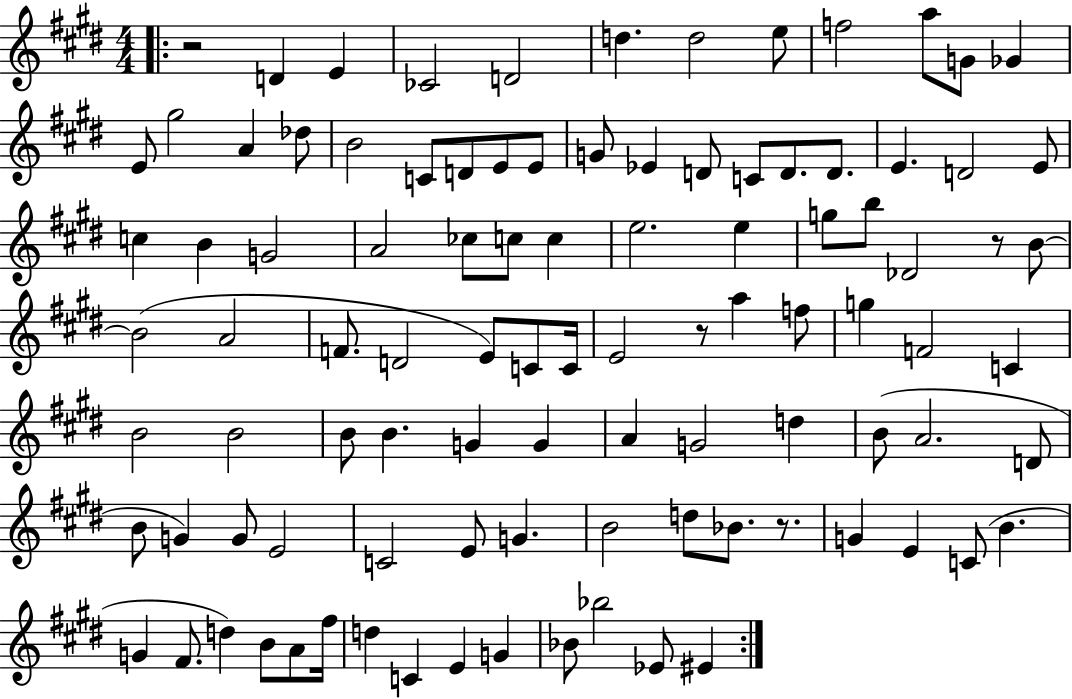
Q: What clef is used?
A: treble